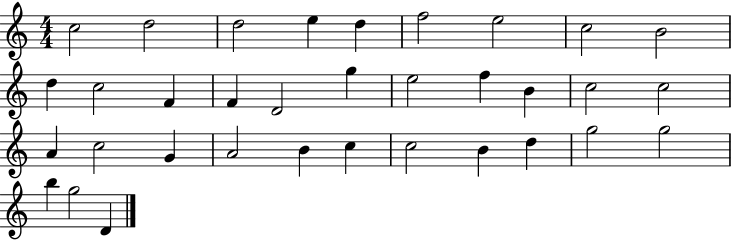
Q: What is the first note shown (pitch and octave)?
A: C5